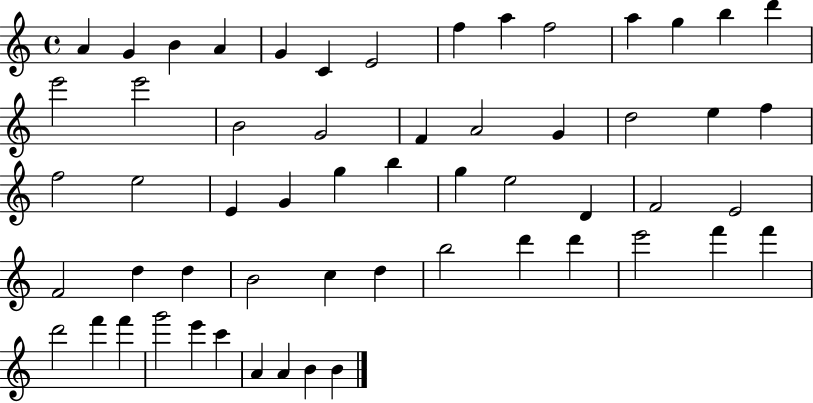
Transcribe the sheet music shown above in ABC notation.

X:1
T:
M:C
L:1/8
K:C
A2 G2 B2 A2 | G2 C2 E4 | f2 a2 f4 | a2 g2 b2 d'2 |
e'4 e'4 | B4 G4 | F2 A4 G2 | d4 e2 f2 |
f4 e4 | E2 G2 g2 b2 | g2 e4 D2 | F4 E4 |
F4 d2 d2 | B4 c2 d2 | b4 d'2 d'2 | e'4 f'2 f'2 |
d'4 f'2 f'2 | g'4 e'2 c'2 | A2 A2 B2 B2 |]